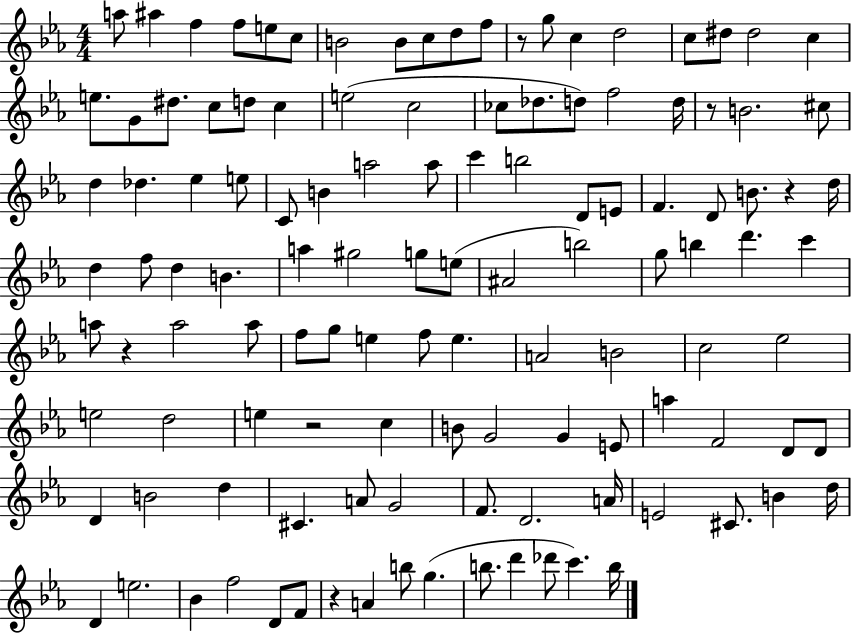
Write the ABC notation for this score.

X:1
T:
M:4/4
L:1/8
K:Eb
=a ^a2 f2 f =e c | =B4 =B c d f | z g c2 d4 | c ^d ^d4 c2 |
=e3/2 G ^d3/2 c =d c2 | (=e4 c4 | _c _d3/2 =d) f4 =d/2 | z =B6 ^c |
d2 _d3 e2 =e | C =B2 =a4 =a | c'2 =b4 D =E | F3 D =B3/2 z2 d/2 |
d2 f d2 =B3 | =a2 ^g4 =g (=e | ^A4 =b4) | g =b2 d'3 c'2 |
=a z2 =a4 =a | f g =e2 f =e3 | =A4 =B4 | c4 e4 |
=e4 d4 | =e2 z4 c2 | =B G4 G2 =E | =a2 F4 D D |
D2 =B4 d2 | ^C3 =A G4 | F3/2 D6 =A/2 | =E4 ^C3/2 =B2 d/2 |
D2 =e6 | B2 f4 D F | z2 =A2 =b (g3 | =b3/2 d'2 _d' c'3) =b/2 |]